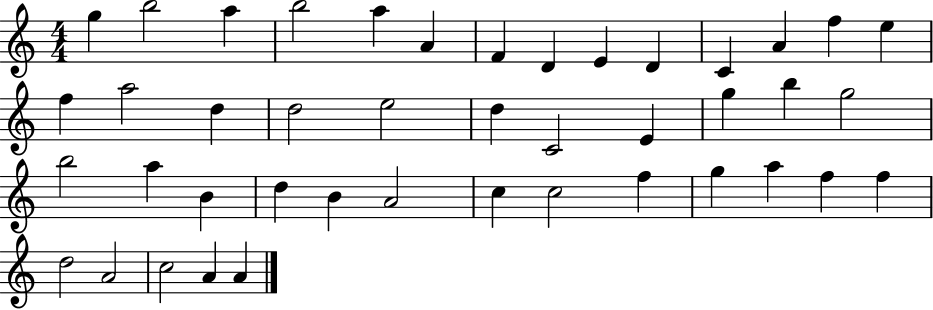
{
  \clef treble
  \numericTimeSignature
  \time 4/4
  \key c \major
  g''4 b''2 a''4 | b''2 a''4 a'4 | f'4 d'4 e'4 d'4 | c'4 a'4 f''4 e''4 | \break f''4 a''2 d''4 | d''2 e''2 | d''4 c'2 e'4 | g''4 b''4 g''2 | \break b''2 a''4 b'4 | d''4 b'4 a'2 | c''4 c''2 f''4 | g''4 a''4 f''4 f''4 | \break d''2 a'2 | c''2 a'4 a'4 | \bar "|."
}